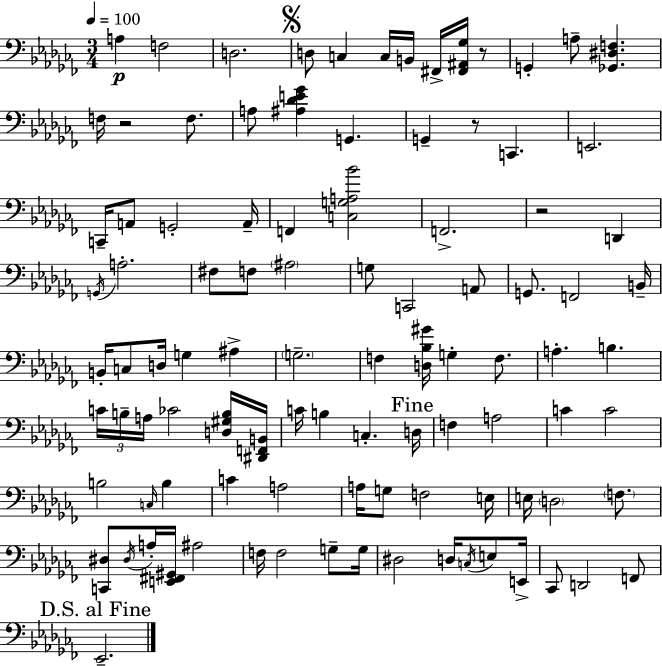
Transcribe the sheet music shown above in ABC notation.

X:1
T:
M:3/4
L:1/8
Q:1/4=100
K:Abm clef=bass
!p!=A,2 =F,4 | =D,6 !segno!| =D, =C,2 =C,/2 =B,,/2 !accent!^F,,/2 [^F,,^A,,G,]/2 z | .=G,,2 !tenuto!=A, [_G,,^D,=F,]3 |
=F,/2 z4 =F,3/2 | =A, [^A,D=EG]2 =G,,3 | !tenuto!=G,,2 z =C,,3 | =E,,6 |
!tenuto!=C,,/2 =A,, .=G,,4 !tenuto!=A,,/2 | =F,,2 [=C,=G,=A,B]4 | !accent!=F,,6 | z4 =D,,2 |
{/=G,,/2} .=A,6 | ^F, =F, ^A,4 | =G, =C,,4 =A,, | =G,,3/2 =F,,4 !tenuto!=B,,/2 |
.=B,,/2 =C, =D,/2 =G,2 !accent!^A,2 | !tenuto!=G,6 | =F,2 [=D,B,^G]/2 .=G,2 =F,3/2 | .=A,3 =B,3 |
(3=C/2 !tenuto!=B,/2 =A,/2 _C4 [=D,^G,=B,]/2 [^D,,=F,,=B,,]/2 | =C/2 =B,2 .=C,3 =D,/2 "^Fine"| =F,2 =A,4 | =C2 =C4 |
=B,4 {=C,/2} =B,2 | =C2 =A,4 | =A,/2 =G, =F,4 =E,/2 | =E,/2 =D,4 =F,3/2 |
[=C,,^D,] {/^D,/2} .=A,/2 [=E,,^F,,^G,,]/2 ^A,4 | =F,/2 =F,4 !tenuto!=G, =G,/2 | ^D,4 =D,/2 {/=C,/2} =E, !accent!=E,,/2 | C,, =D,,4 =F,, |
!tenuto!E,,6 "^D.S. al Fine"|]